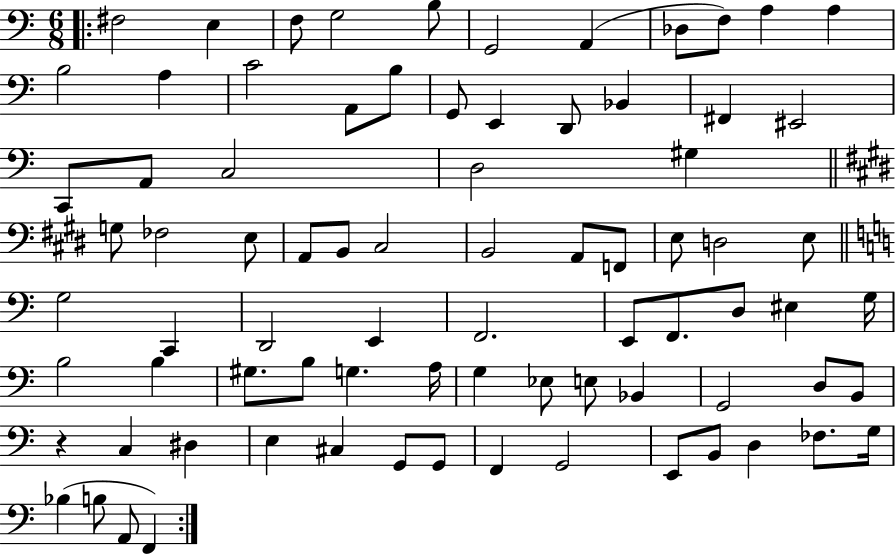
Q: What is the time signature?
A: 6/8